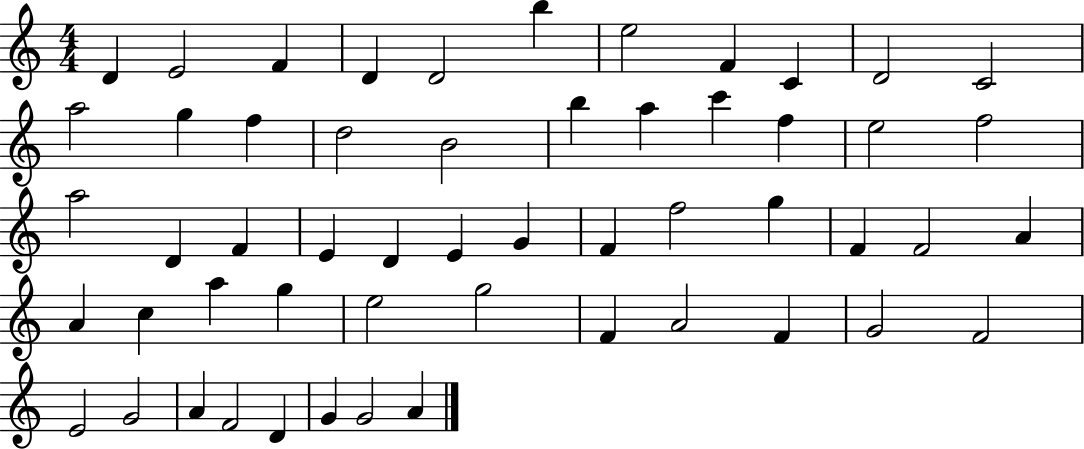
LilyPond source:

{
  \clef treble
  \numericTimeSignature
  \time 4/4
  \key c \major
  d'4 e'2 f'4 | d'4 d'2 b''4 | e''2 f'4 c'4 | d'2 c'2 | \break a''2 g''4 f''4 | d''2 b'2 | b''4 a''4 c'''4 f''4 | e''2 f''2 | \break a''2 d'4 f'4 | e'4 d'4 e'4 g'4 | f'4 f''2 g''4 | f'4 f'2 a'4 | \break a'4 c''4 a''4 g''4 | e''2 g''2 | f'4 a'2 f'4 | g'2 f'2 | \break e'2 g'2 | a'4 f'2 d'4 | g'4 g'2 a'4 | \bar "|."
}